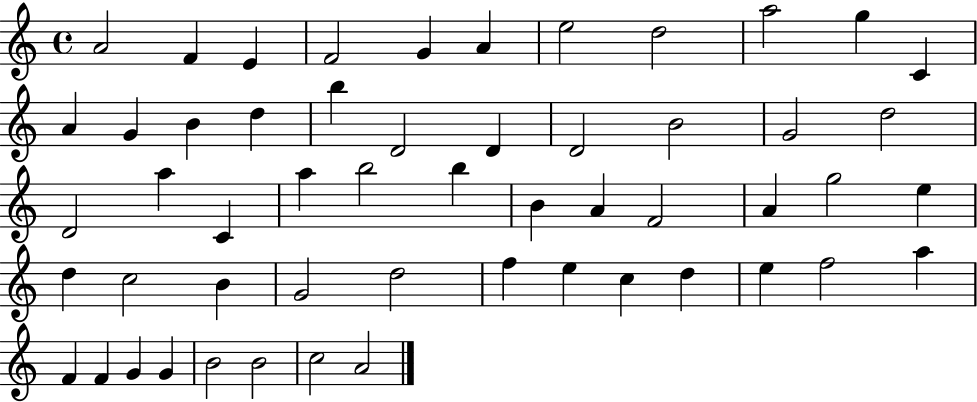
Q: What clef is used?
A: treble